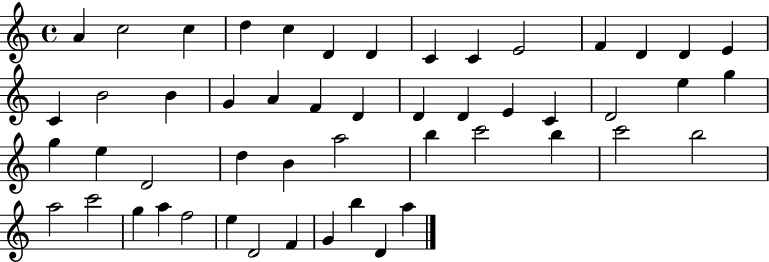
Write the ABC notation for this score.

X:1
T:
M:C
L:1/8
K:C
A2 c4 c2 | d2 c2 D2 D2 | C2 C2 E4 | F2 D2 D2 E2 |
C2 B4 B2 | G2 A2 F2 D2 | D2 D2 E2 C2 | D4 e2 g2 |
g2 e2 D4 | d2 B2 a4 | b2 c'4 b2 | c'4 b4 |
a4 c'4 | g2 a2 f4 | e2 D4 F2 | G2 b2 D2 a2 |]